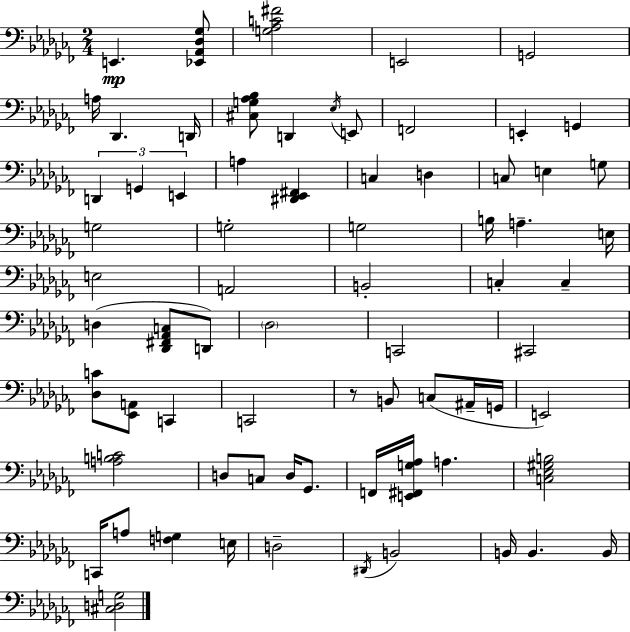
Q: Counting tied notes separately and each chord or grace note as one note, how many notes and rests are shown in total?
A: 72